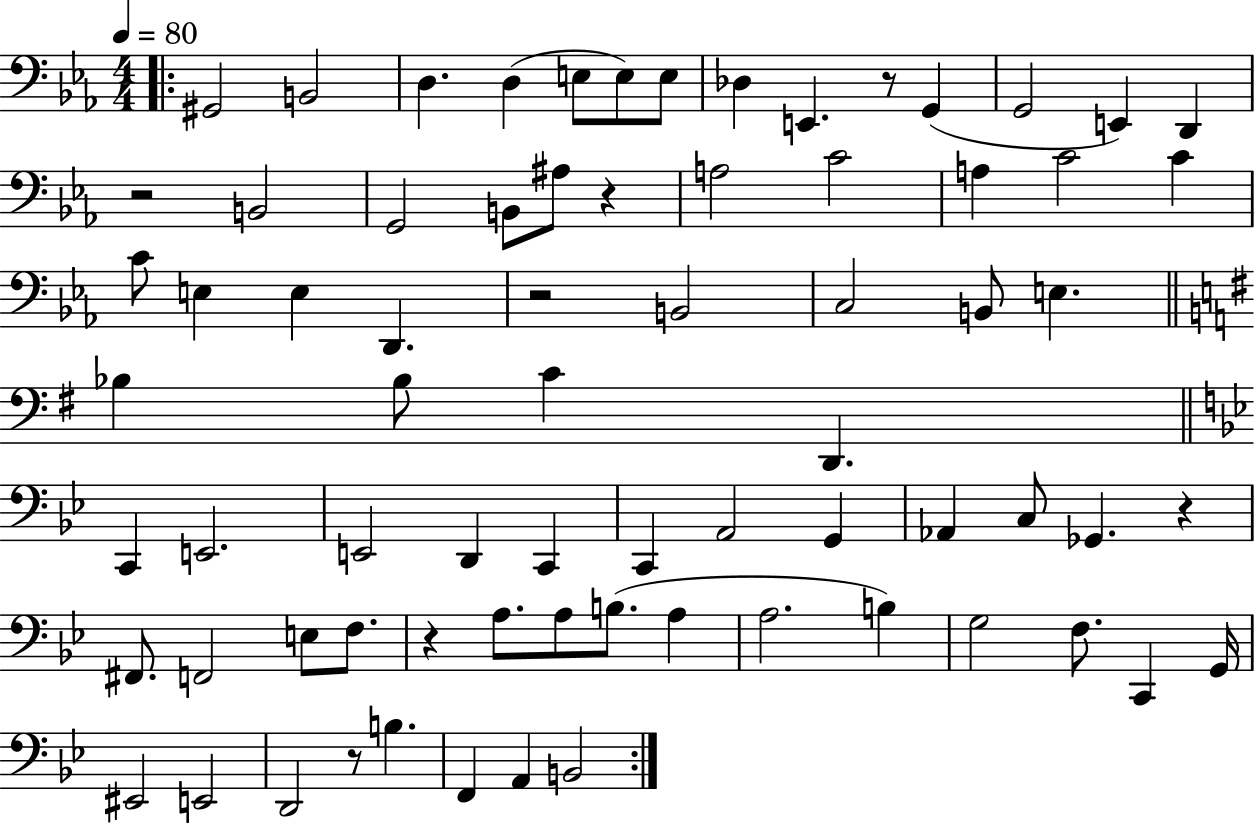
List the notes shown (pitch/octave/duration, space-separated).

G#2/h B2/h D3/q. D3/q E3/e E3/e E3/e Db3/q E2/q. R/e G2/q G2/h E2/q D2/q R/h B2/h G2/h B2/e A#3/e R/q A3/h C4/h A3/q C4/h C4/q C4/e E3/q E3/q D2/q. R/h B2/h C3/h B2/e E3/q. Bb3/q Bb3/e C4/q D2/q. C2/q E2/h. E2/h D2/q C2/q C2/q A2/h G2/q Ab2/q C3/e Gb2/q. R/q F#2/e. F2/h E3/e F3/e. R/q A3/e. A3/e B3/e. A3/q A3/h. B3/q G3/h F3/e. C2/q G2/s E#2/h E2/h D2/h R/e B3/q. F2/q A2/q B2/h